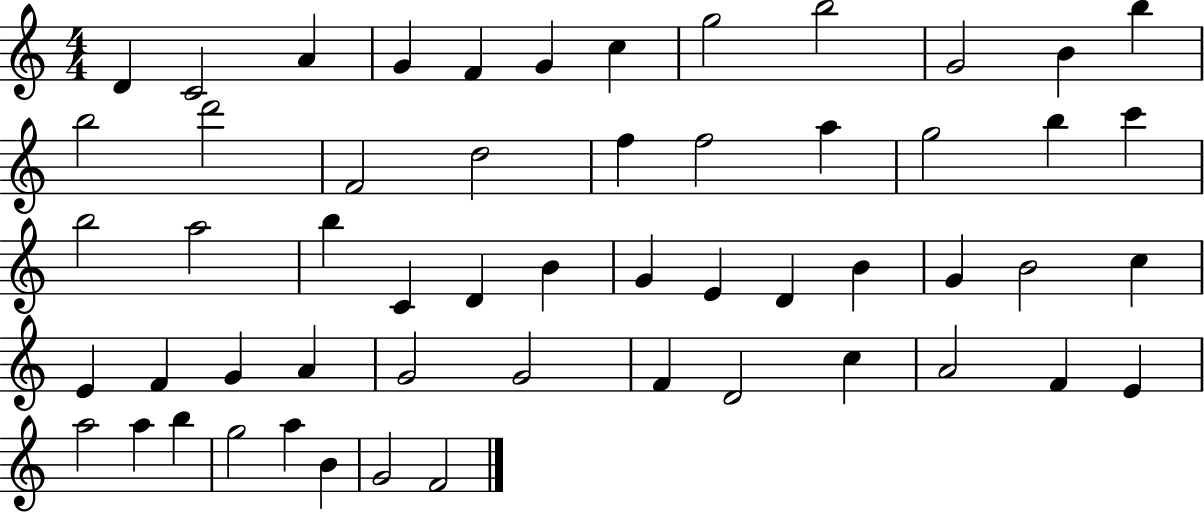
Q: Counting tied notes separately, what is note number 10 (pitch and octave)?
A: G4